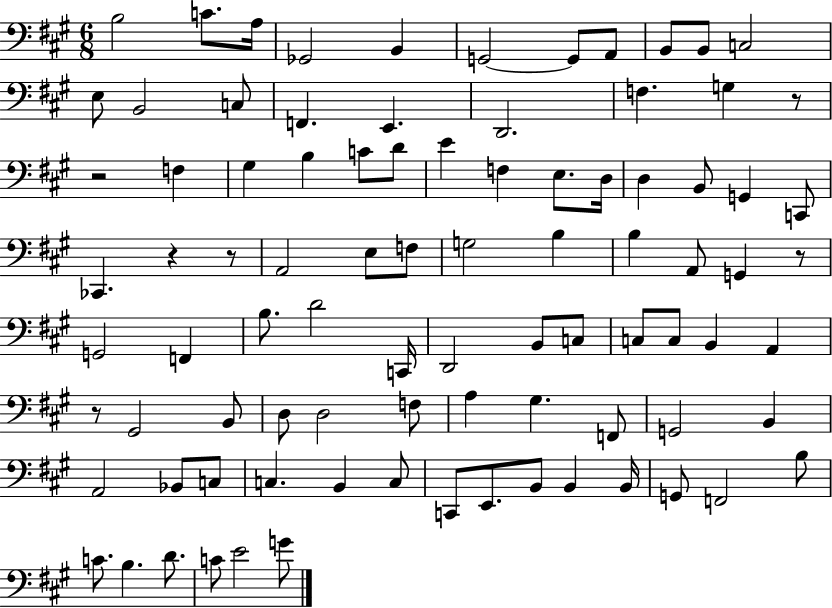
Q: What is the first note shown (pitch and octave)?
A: B3